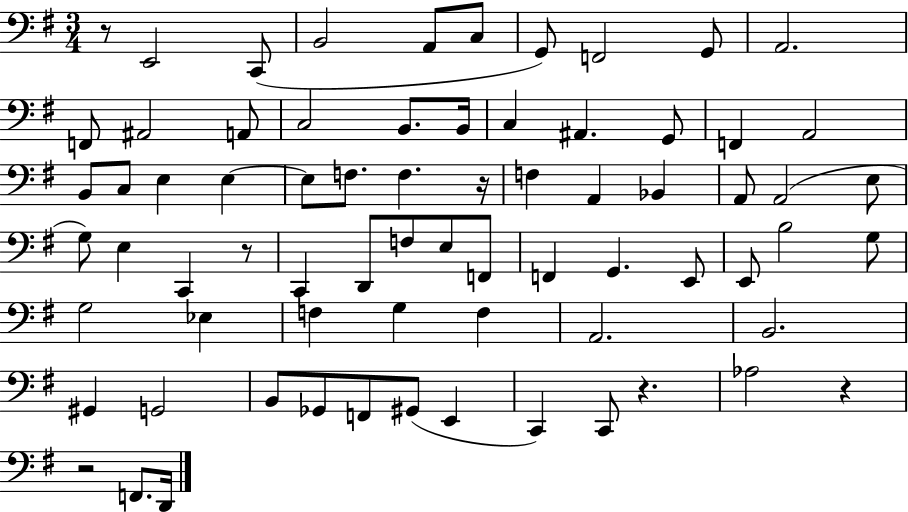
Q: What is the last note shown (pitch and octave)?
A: D2